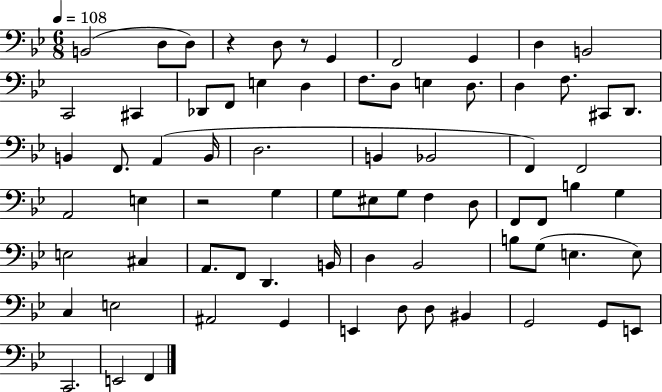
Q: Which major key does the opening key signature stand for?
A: Bb major